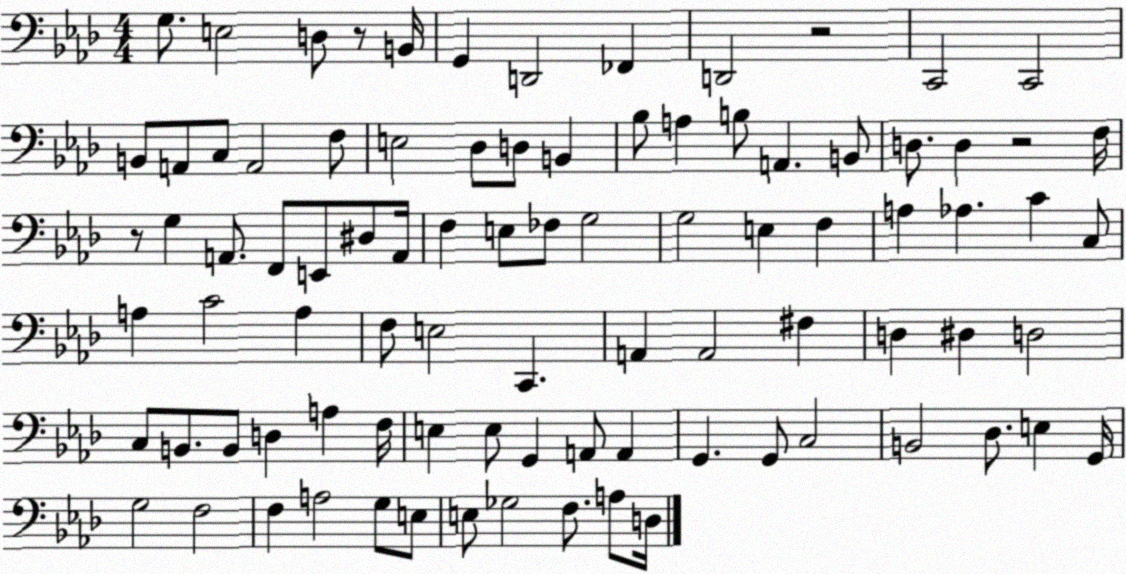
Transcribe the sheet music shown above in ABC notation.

X:1
T:
M:4/4
L:1/8
K:Ab clef=bass
G,3/2 =E,4 =D, z =B,,/2 | G,,2 =D,,4 _F,,2 | =D,,4 z4 | C,,4 C,,4 |
=B,, =A,, C, =A,,4 F, | =E,4 D, =D, =B,,2 | B, =A,2 =B, =A,,3 =B,, | =D,3/2 =D,2 z4 F,/2 |
z G,2 =A,,3/2 F,, =E,, ^D, =A,,/2 | F,2 =E, _F, G,4 | G,4 =E,2 F,2 | =A,2 _A,3 C2 C, |
=A,2 C4 =A,2 | F, =E,4 C,,3 | =A,,2 =A,,4 ^F,2 | =D,2 ^D,2 =D,4 |
C, =B,,3/2 =B,, =D,2 =A,2 F,/2 | =E,2 =E, G,,2 =A,, =A,,2 | G,,3 G,, C,4 | =B,,4 D,3/2 =E,2 G,,/2 |
G,4 F,4 | F,2 =A,4 G, =E, | =E, _G,4 F,3/2 =A, =D,/2 |]